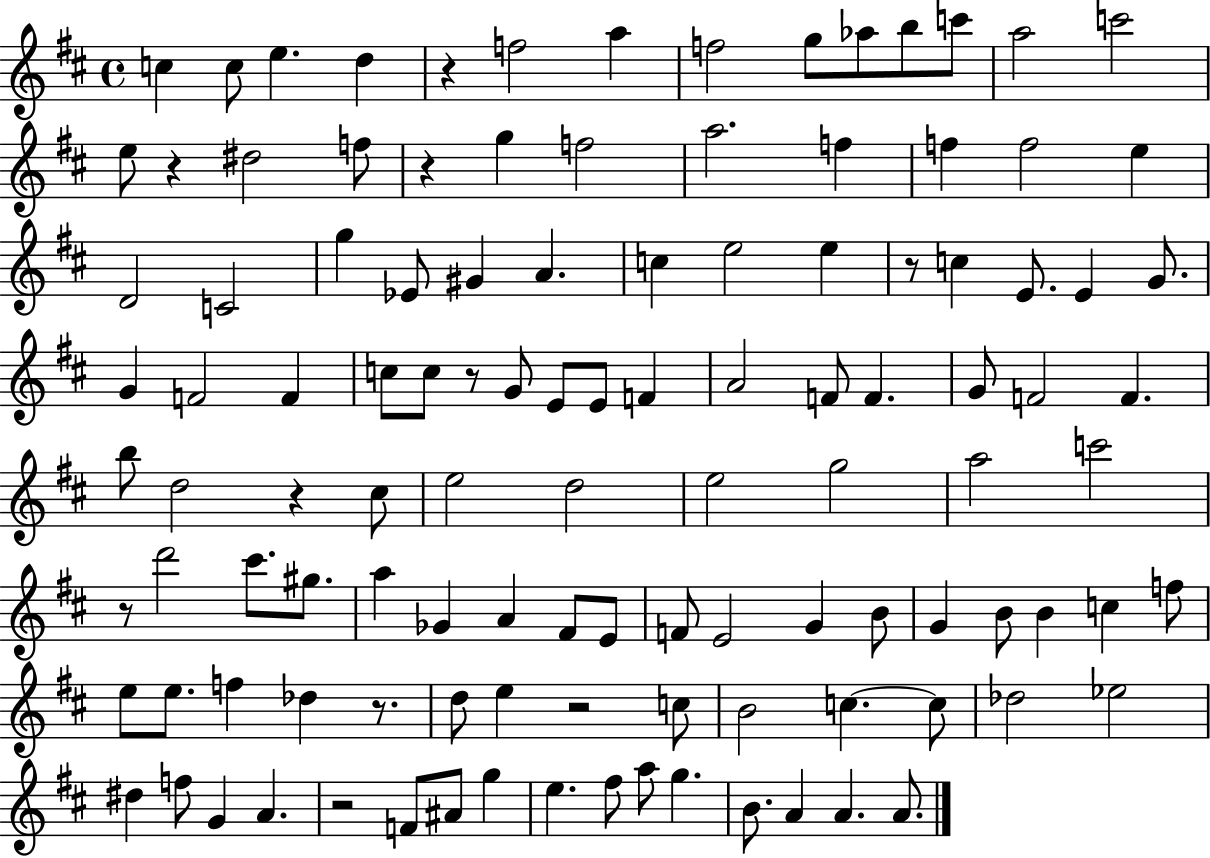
{
  \clef treble
  \time 4/4
  \defaultTimeSignature
  \key d \major
  c''4 c''8 e''4. d''4 | r4 f''2 a''4 | f''2 g''8 aes''8 b''8 c'''8 | a''2 c'''2 | \break e''8 r4 dis''2 f''8 | r4 g''4 f''2 | a''2. f''4 | f''4 f''2 e''4 | \break d'2 c'2 | g''4 ees'8 gis'4 a'4. | c''4 e''2 e''4 | r8 c''4 e'8. e'4 g'8. | \break g'4 f'2 f'4 | c''8 c''8 r8 g'8 e'8 e'8 f'4 | a'2 f'8 f'4. | g'8 f'2 f'4. | \break b''8 d''2 r4 cis''8 | e''2 d''2 | e''2 g''2 | a''2 c'''2 | \break r8 d'''2 cis'''8. gis''8. | a''4 ges'4 a'4 fis'8 e'8 | f'8 e'2 g'4 b'8 | g'4 b'8 b'4 c''4 f''8 | \break e''8 e''8. f''4 des''4 r8. | d''8 e''4 r2 c''8 | b'2 c''4.~ c''8 | des''2 ees''2 | \break dis''4 f''8 g'4 a'4. | r2 f'8 ais'8 g''4 | e''4. fis''8 a''8 g''4. | b'8. a'4 a'4. a'8. | \break \bar "|."
}